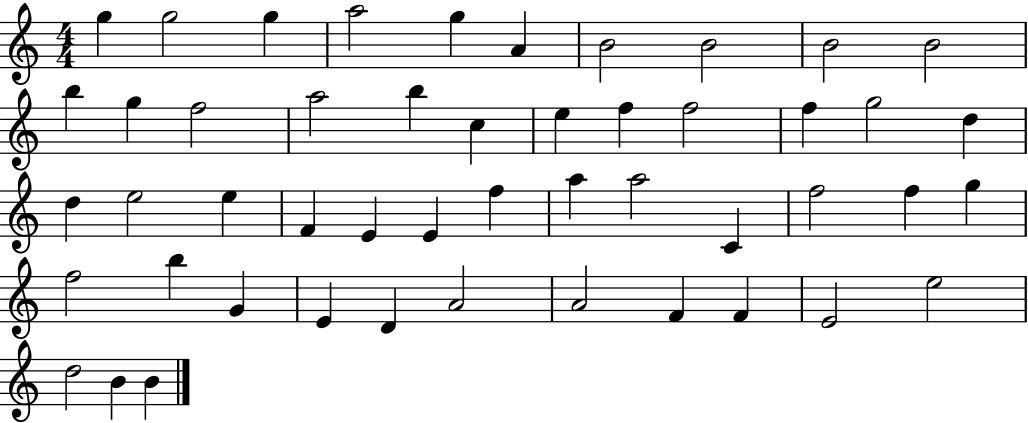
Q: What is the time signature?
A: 4/4